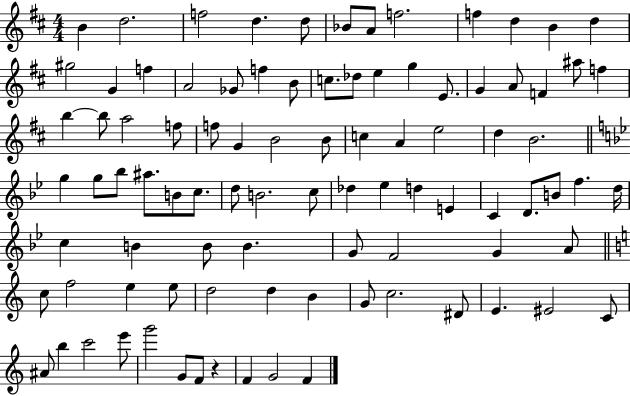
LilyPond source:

{
  \clef treble
  \numericTimeSignature
  \time 4/4
  \key d \major
  b'4 d''2. | f''2 d''4. d''8 | bes'8 a'8 f''2. | f''4 d''4 b'4 d''4 | \break gis''2 g'4 f''4 | a'2 ges'8 f''4 b'8 | c''8. des''8 e''4 g''4 e'8. | g'4 a'8 f'4 ais''8 f''4 | \break b''4~ b''8 a''2 f''8 | f''8 g'4 b'2 b'8 | c''4 a'4 e''2 | d''4 b'2. | \break \bar "||" \break \key bes \major g''4 g''8 bes''8 ais''8. b'8 c''8. | d''8 b'2. c''8 | des''4 ees''4 d''4 e'4 | c'4 d'8. b'8 f''4. d''16 | \break c''4 b'4 b'8 b'4. | g'8 f'2 g'4 a'8 | \bar "||" \break \key c \major c''8 f''2 e''4 e''8 | d''2 d''4 b'4 | g'8 c''2. dis'8 | e'4. eis'2 c'8 | \break ais'8 b''4 c'''2 e'''8 | g'''2 g'8 f'8 r4 | f'4 g'2 f'4 | \bar "|."
}